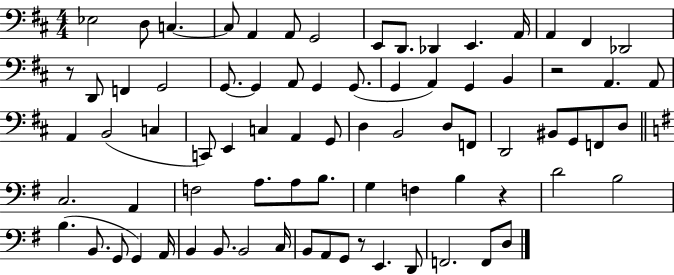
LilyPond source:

{
  \clef bass
  \numericTimeSignature
  \time 4/4
  \key d \major
  ees2 d8 c4.~ | c8 a,4 a,8 g,2 | e,8 d,8. des,4 e,4. a,16 | a,4 fis,4 des,2 | \break r8 d,8 f,4 g,2 | g,8.~ g,4 a,8 g,4 g,8.( | g,4 a,4) g,4 b,4 | r2 a,4. a,8 | \break a,4 b,2( c4 | c,8) e,4 c4 a,4 g,8 | d4 b,2 d8 f,8 | d,2 bis,8 g,8 f,8 d8 | \break \bar "||" \break \key g \major c2. a,4 | f2 a8. a8 b8. | g4 f4 b4 r4 | d'2 b2 | \break b4.( b,8. g,8 g,4) a,16 | b,4 b,8. b,2 c16 | b,8 a,8 g,8 r8 e,4. d,8 | f,2. f,8 d8 | \break \bar "|."
}